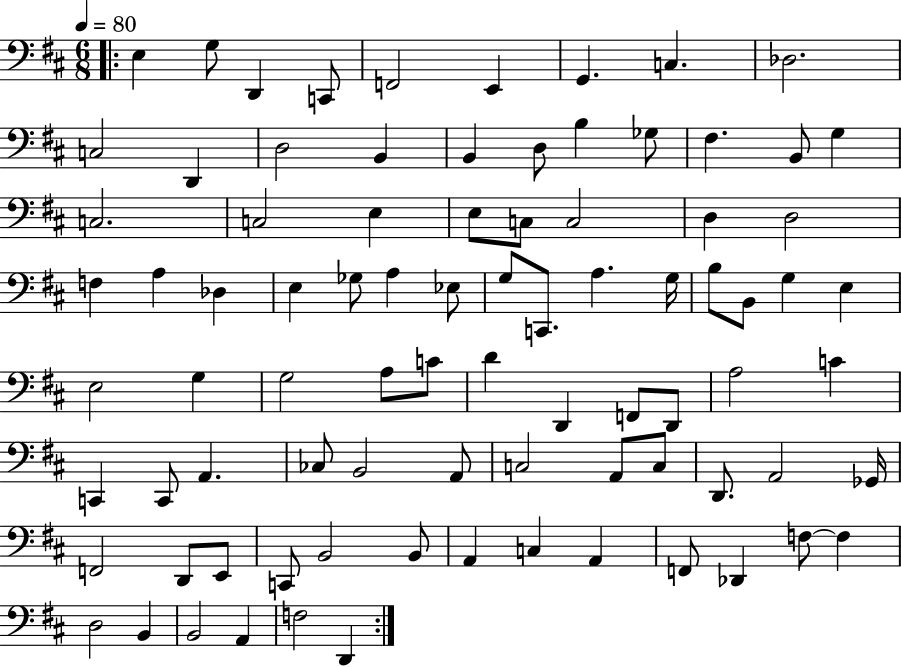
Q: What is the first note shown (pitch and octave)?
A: E3